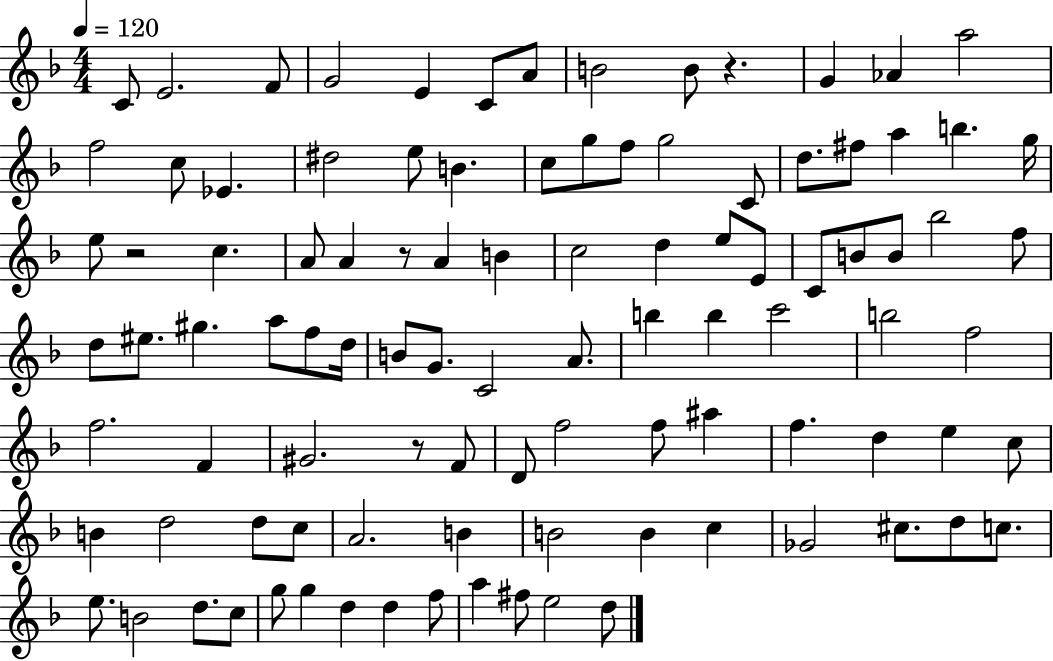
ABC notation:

X:1
T:
M:4/4
L:1/8
Q:1/4=120
K:F
C E6 F | G4 E2 C A | =B4 =B z3 | G2 _A2 =a4 |
f4 c _E3 | ^d4 e =B3 | c g f g4 C | d3/2 ^f a2 =b3 g/2 |
e z4 c3 | A A2 z A2 =B2 | c4 d2 e E | C =B =B _b4 f |
d ^e3/2 ^g3 a f d/2 | =B G3/2 C4 A3/2 | =b2 =b2 c'4 | =b4 f4 |
f6 F2 | ^G6 z F | D f4 f ^a2 | f3 d2 e2 c |
=B2 d4 d c | A6 =B2 | =B4 =B2 c2 | _G4 ^c3/2 d =c3/2 |
e3/2 =B4 d3/2 c | g g2 d2 d2 f | a2 ^f e4 d |]